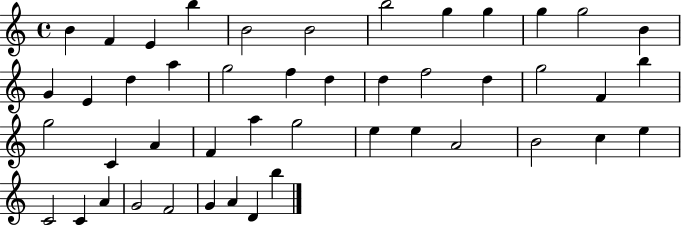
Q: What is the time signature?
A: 4/4